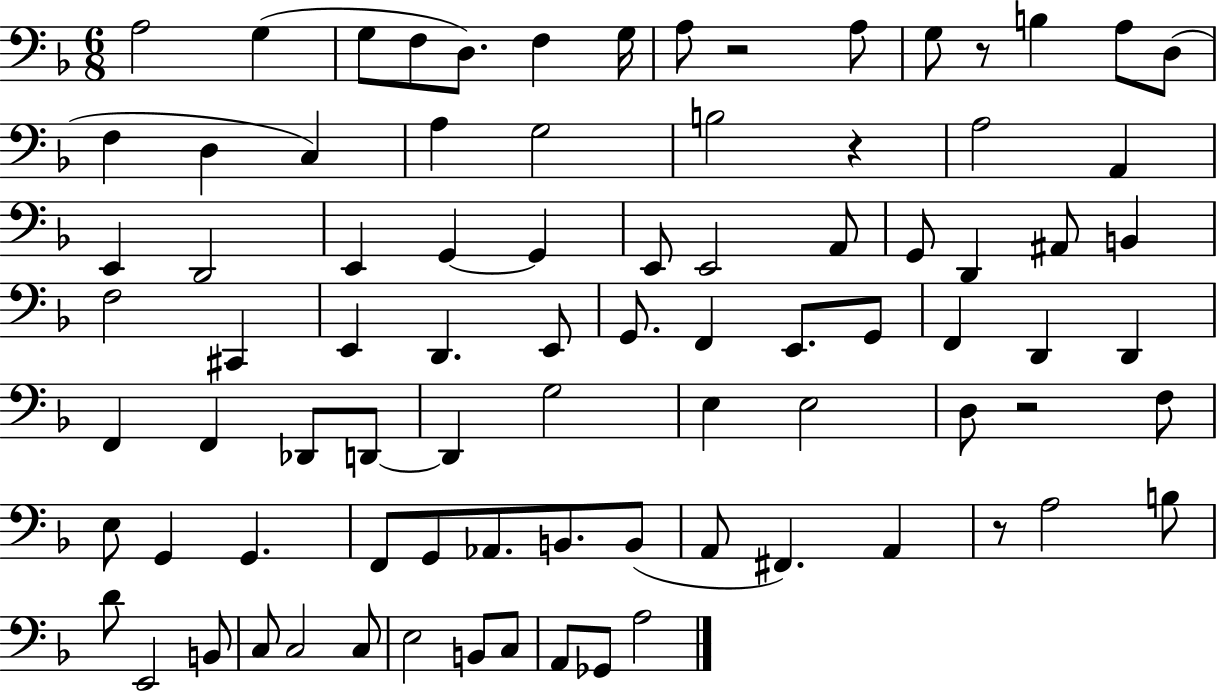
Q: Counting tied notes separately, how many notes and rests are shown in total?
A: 85